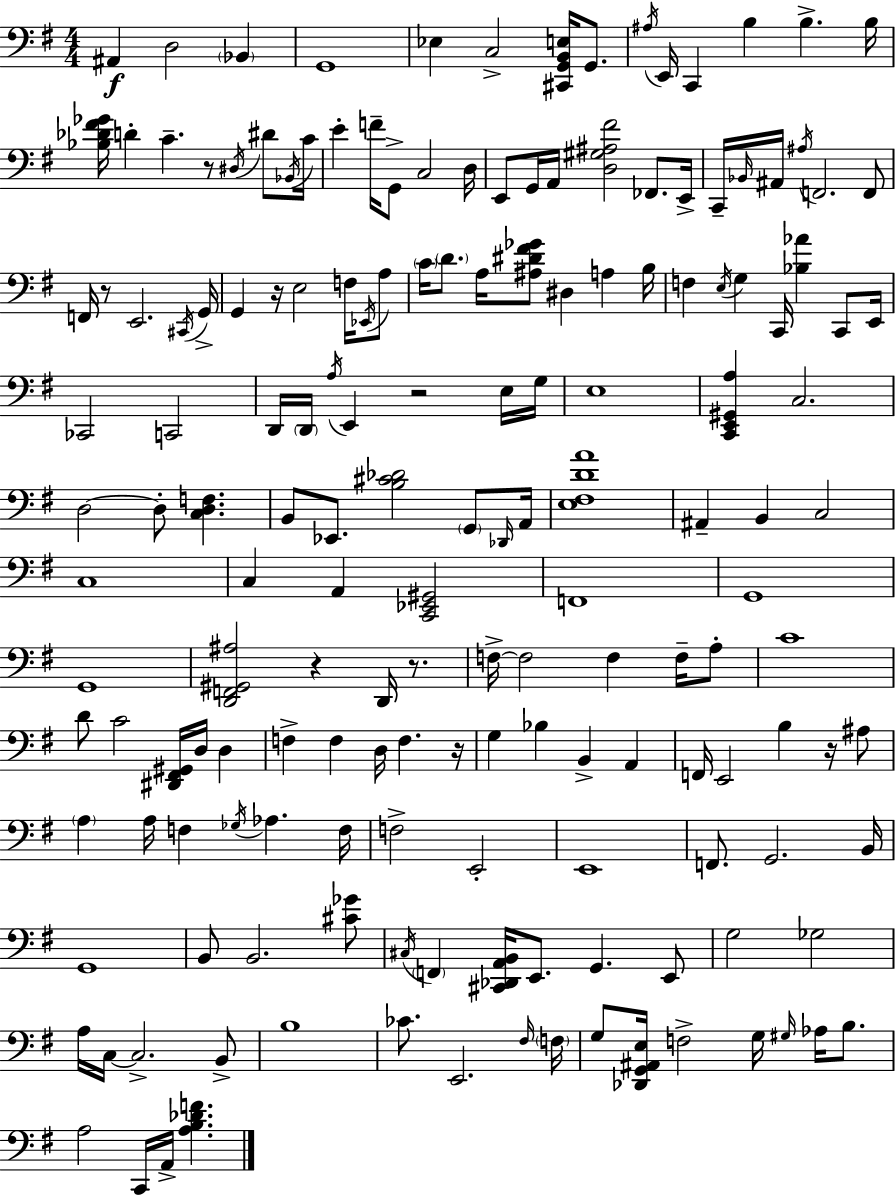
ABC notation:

X:1
T:
M:4/4
L:1/8
K:Em clef=bass
!f!^A,,2 D,4 _B,,2 | G,,8 | _E,2 !accent!C,4 [^C,,G,,B,,=E,]/2 G,,3/2 | {/^A,/2} E,,/2 C,,2 B,2 !accent!B,3 B,/2 |
[_B,_DF_G]/2 .=D2 !tenuto!C3 z {/^D,/2} ^D {/_B,,/2} C/2 | .E2 !tenuto!=F/2 !accent!G,, C,4 D,/2 | E,, G,,/2 A,,/2 [D,^G,^A,F]4 _F,,3/2 !accent!E,,/2 | !tenuto!C,,/2 {_B,,/2} ^A,,/2 {/^A,/2} =F,,6 =F,, |
=F,,/2 z E,,6 {/^C,,/2} !accent!G,,/2 | G,,2 z/2 E,4 =F,/2 {/_E,,/2} A, | C/2 D3/2 A,/2 [^A,^DF_G] ^D,2 =A,2 B,/2 | =F,2 {/E,/2} G,2 C,,/2 [_B,_A]2 C,, E,,/2 |
_C,,4 =C,,4 | D,,/2 D,,/2 {/A,/2} E,,2 z4 E,/2 G,/2 | E,8 | [C,,E,,^G,,A,]2 C,6 |
D,4- .D, [C,D,=F,]3 | B,, _E,,3/2 [B,^C_D]4 G,, {_D,,/2} A,,/2 | [E,F,DA]8 | !tenuto!^A,,2 B,,2 C,4 |
C,8 | C,2 A,,2 [C,,_E,,^G,,]4 | =F,,8 | G,,8 |
G,,8 | [D,,=F,,^G,,^A,]4 z2 D,,/2 z3/2 | !accent!=F,/2- =F,4 =F,2 !tenuto!=F,/2 .A, | C8 |
D C4 [^D,,F,,^G,,]/2 =D,/2 =D,2 | !accent!=F,2 =F,2 D,/2 =F,3 z/2 | G,2 _B,2 !accent!=B,,2 A,,2 | =F,,/2 E,,4 B,2 z/2 ^A, |
A,2 A,/2 =F,2 {/_G,/2} _A,3 =F,/2 | !accent!=F,4 .E,,4 | E,,8 | =F,,3/2 G,,6 B,,/2 |
G,,8 | B,, B,,6 [^C_G] | {/^C,/2} =F,,2 [^C,,_D,,A,,B,,]/2 E,,3/2 G,,3 E,, | G,4 _G,4 |
A,/2 C,/2- !accent!C,6 !accent!B,, | B,8 | _C3/2 E,,6 {F,/2} =F,/2 | G, [_D,,G,,^A,,E,]/2 !accent!=F,4 G,/2 {^G,/2} _A,/2 B,3/2 |
A,4 C,,/2 !accent!A,,/2 [A,B,_D=F]3 |]